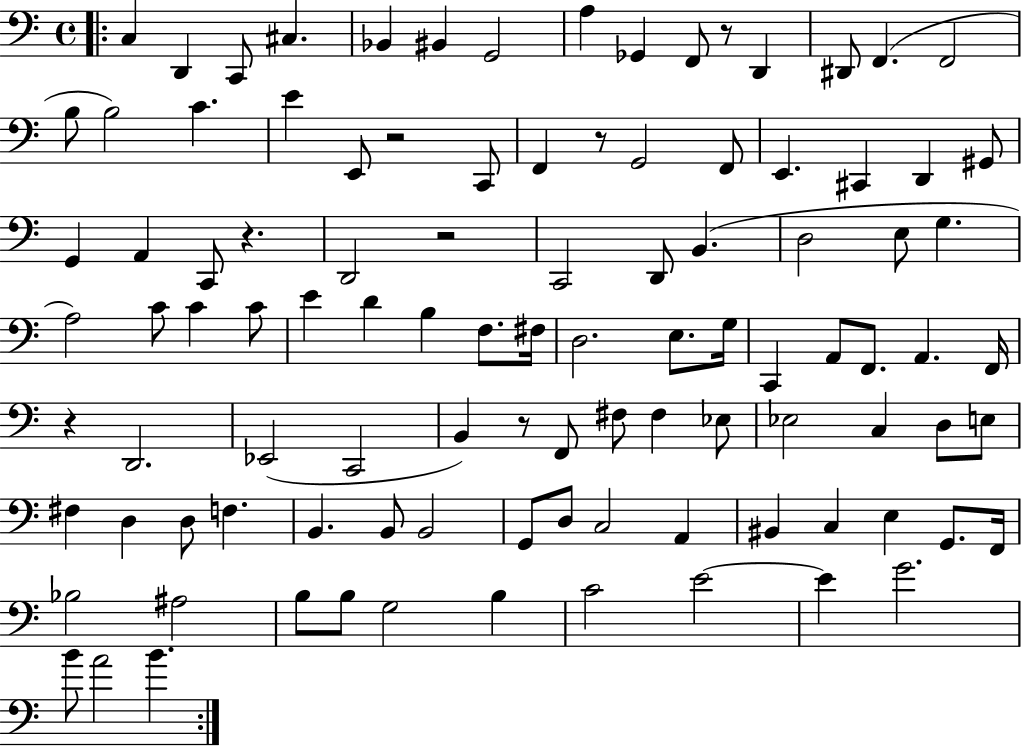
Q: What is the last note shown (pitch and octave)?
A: B4